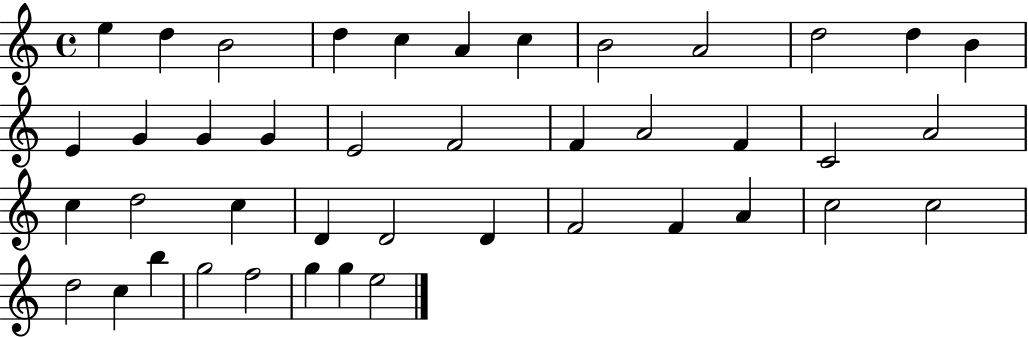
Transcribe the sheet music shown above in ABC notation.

X:1
T:
M:C
L:1/8
K:C
e2 d2 B4 | d2 c2 A2 c2 | B4 A4 | d4 d2 B2 |
E2 G2 G2 G2 | E4 F4 | F2 A4 F2 | C4 A4 |
c2 d4 c2 | D2 D4 D2 | F4 F2 A2 | c4 c4 |
d4 c2 b2 | g4 f4 | g2 g2 e4 |]